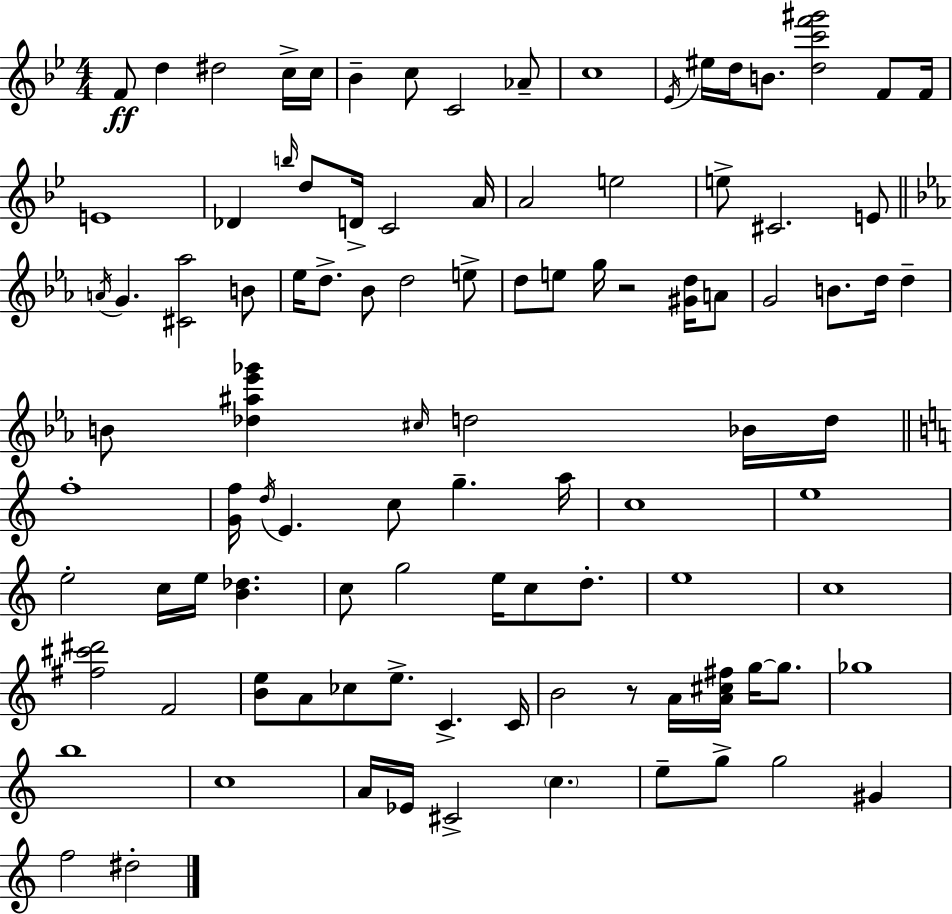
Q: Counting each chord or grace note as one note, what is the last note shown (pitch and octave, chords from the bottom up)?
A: D#5